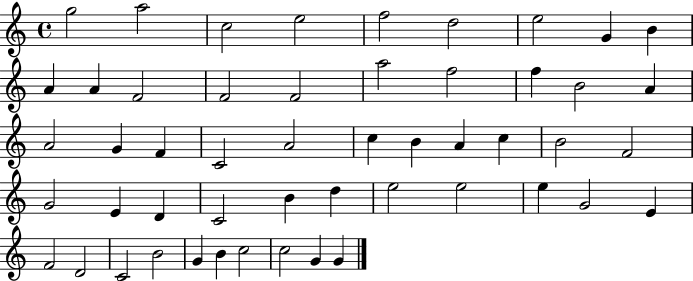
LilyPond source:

{
  \clef treble
  \time 4/4
  \defaultTimeSignature
  \key c \major
  g''2 a''2 | c''2 e''2 | f''2 d''2 | e''2 g'4 b'4 | \break a'4 a'4 f'2 | f'2 f'2 | a''2 f''2 | f''4 b'2 a'4 | \break a'2 g'4 f'4 | c'2 a'2 | c''4 b'4 a'4 c''4 | b'2 f'2 | \break g'2 e'4 d'4 | c'2 b'4 d''4 | e''2 e''2 | e''4 g'2 e'4 | \break f'2 d'2 | c'2 b'2 | g'4 b'4 c''2 | c''2 g'4 g'4 | \break \bar "|."
}